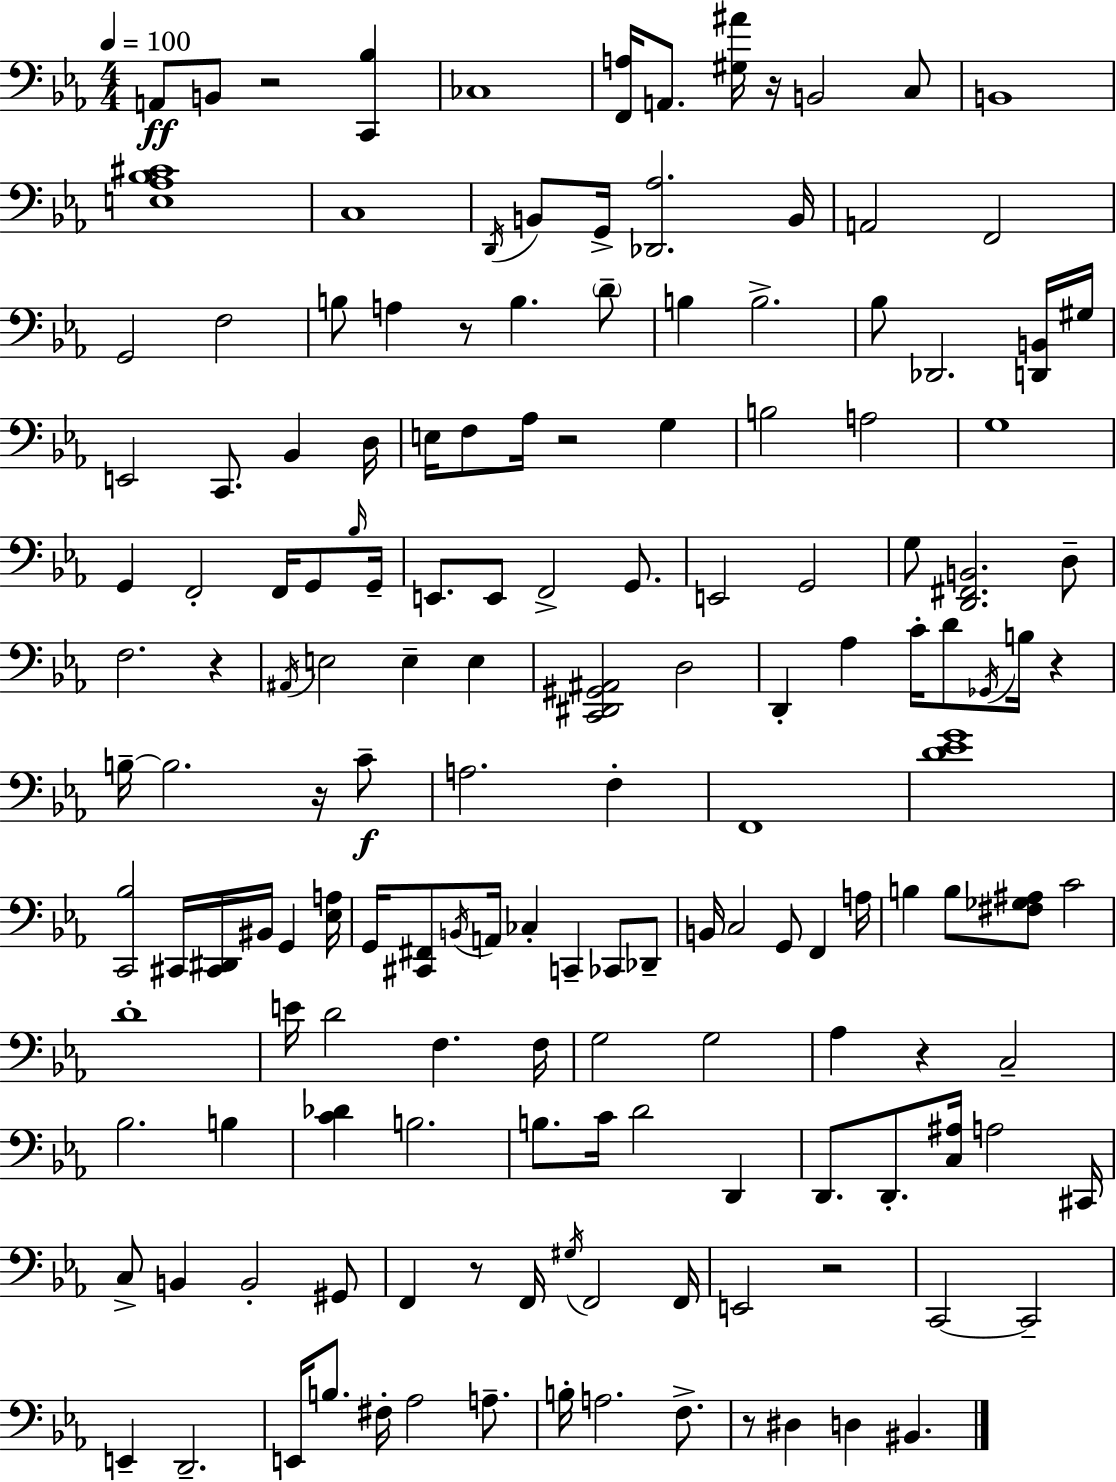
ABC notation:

X:1
T:
M:4/4
L:1/8
Q:1/4=100
K:Cm clef=bass
!ff!=A,, =B,, z4 [C,,_B,]2 | _C,8 | [F,,=A,]/2 =A,,3/2 [^G,^A]/2 z/2 =B,,4 C, | =B,,8 |
[=E,A,B,^C]8 | C,8 | {/D,,/2} =B,, !accent!G,,/2 [_D,,A,]6 =B,,/2 | =A,,4 F,,4 |
G,,4 F,4 | =B, =A,2 z =B,3 !tenuto!D | =B,2 !accent!=B,6 | B, _D,,6 [=D,,=B,,]/2 ^G,/2 |
=E,,4 C,,3/2 B,,2 D,/2 | =E,/2 F, A,/2 z4 G,2 | =B,4 =A,4 | G,8 |
G,,2 .F,,4 F,,/2 G,, {B,/2} !tenuto!G,,/2 | =E,,3/2 =E,, !accent!F,,4 G,,3/2 | =E,,4 G,,4 | G, [D,,^F,,=B,,]6 !tenuto!D, |
F,6 z2 | {/^A,,/2} =E,4 !tenuto!=E,2 =E,2 | [C,,^D,,^G,,^A,,]4 =D,4 | .D,,2 A,2 .C/2 D {/_G,,/2} =B,/2 z2 |
!tenuto!=B,/2- =B,6 z/2 !f!!tenuto!C | =A,6 .F,2 | F,,8 | [DEG]8 |
[C,,B,]4 ^C,,/2 [^C,,^D,,]/2 ^B,,/2 G,,2 [E,=A,]/2 | G,,/2 [^C,,^F,,] {/=B,,/2} =A,,/2 ._C,2 !tenuto!=C,,2 _C,, !tenuto!_D,, | =B,,/2 C,4 G,, F,,2 =A,/2 | =B,2 =B, [^F,_G,^A,] C4 |
.D8 | =E/2 D4 F,3 F,/2 | G,4 G,4 | A,2 z2 !tenuto!C,4 |
B,6 =B,2 | [C_D]2 =B,6 | =B,3/2 C/2 D4 D,,2 | D,,3/2 .D,,3/2 [C,^A,]/2 =A,4 ^C,,/2 |
!accent!C, =B,,2 .=B,,4 ^G,, | F,,2 z F,,/2 {/^G,/2} F,,4 F,,/2 | =E,,4 z4 | C,,4- !tenuto!C,,4 |
!tenuto!=E,,2 !tenuto!D,,6 | =E,,/2 =B,3/2 .^F,/2 A,4 !tenuto!=A,3/2 | .=B,/2 =A,6 !accent!F,3/2 | z ^D,2 =D,2 ^B,,3 |]